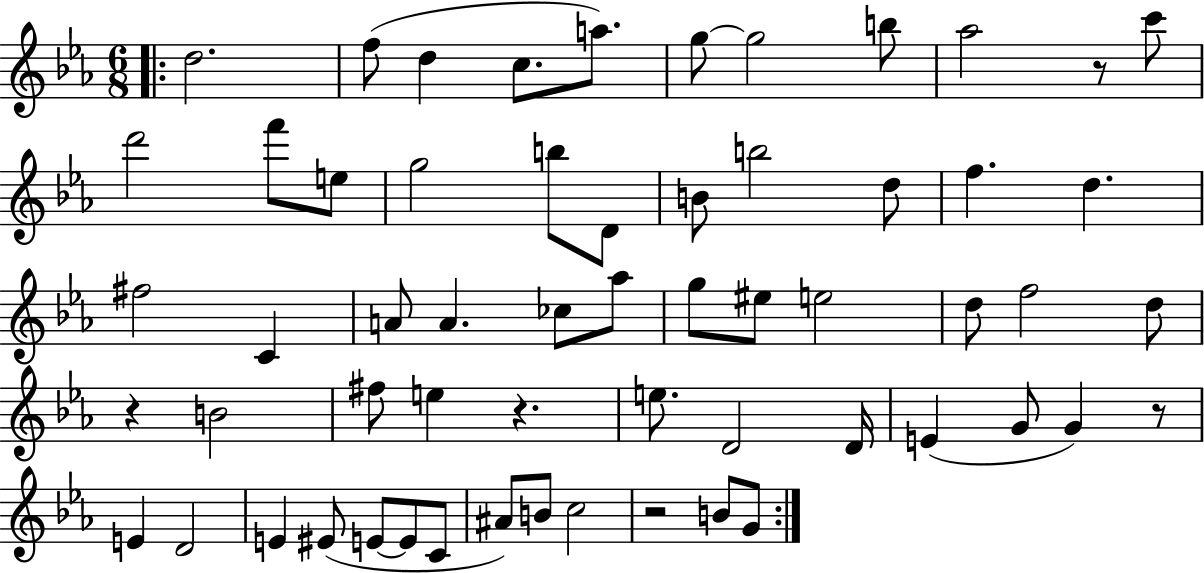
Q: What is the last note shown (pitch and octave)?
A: G4